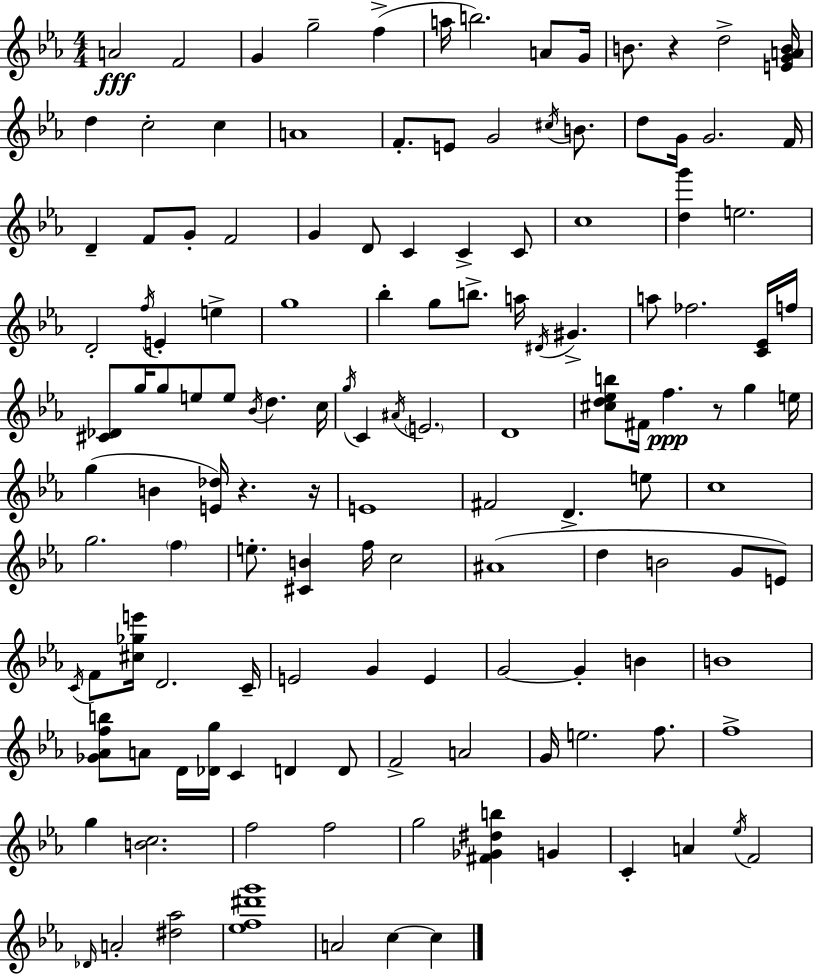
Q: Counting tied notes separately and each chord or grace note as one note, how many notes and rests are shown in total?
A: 136